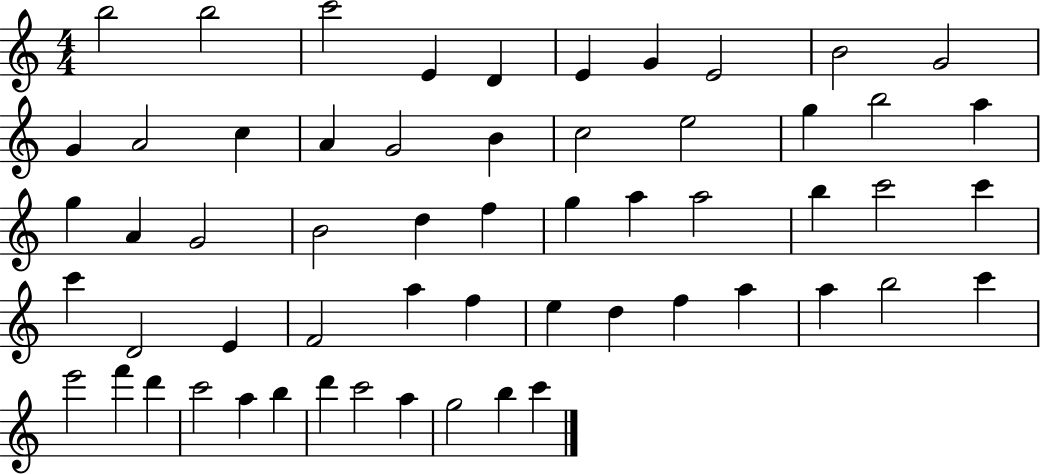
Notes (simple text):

B5/h B5/h C6/h E4/q D4/q E4/q G4/q E4/h B4/h G4/h G4/q A4/h C5/q A4/q G4/h B4/q C5/h E5/h G5/q B5/h A5/q G5/q A4/q G4/h B4/h D5/q F5/q G5/q A5/q A5/h B5/q C6/h C6/q C6/q D4/h E4/q F4/h A5/q F5/q E5/q D5/q F5/q A5/q A5/q B5/h C6/q E6/h F6/q D6/q C6/h A5/q B5/q D6/q C6/h A5/q G5/h B5/q C6/q